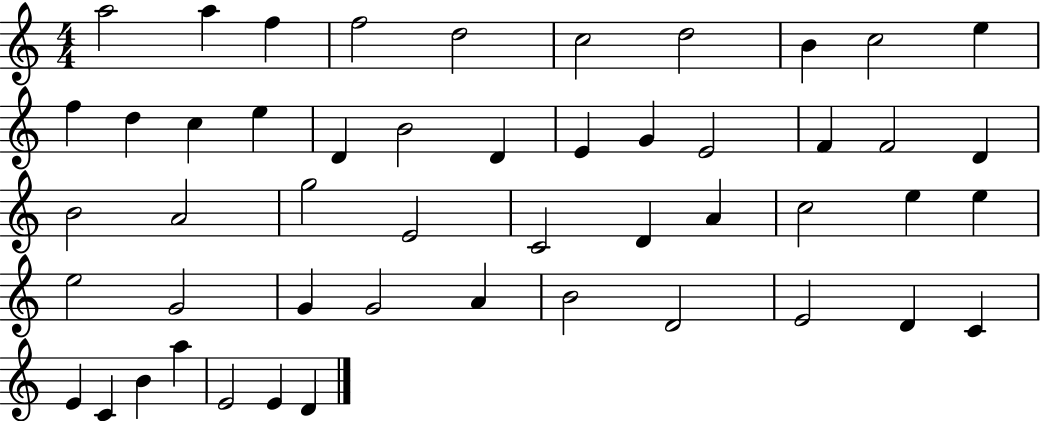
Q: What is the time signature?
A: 4/4